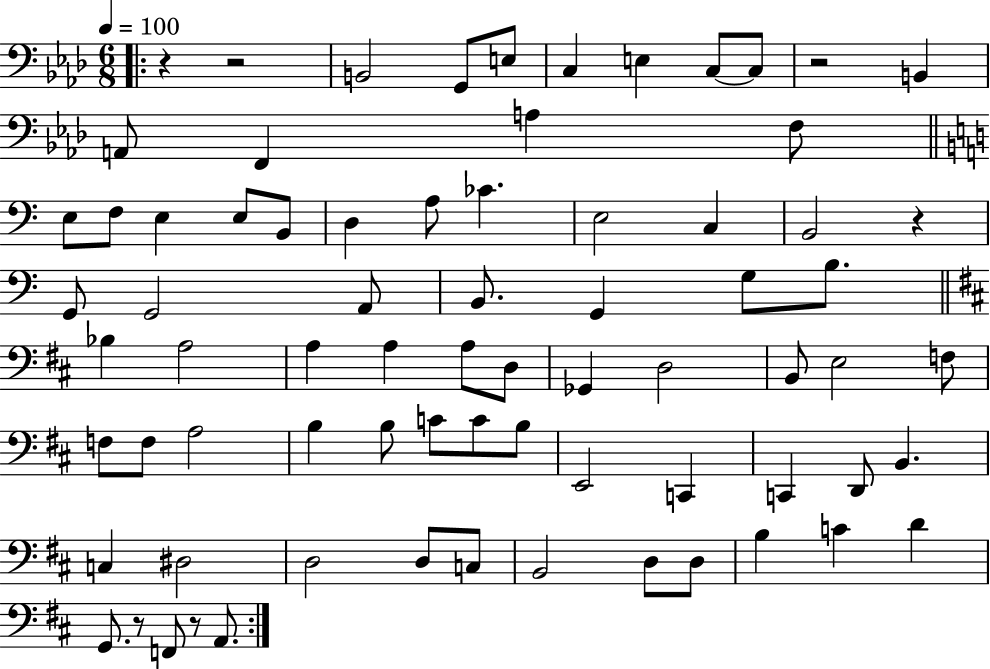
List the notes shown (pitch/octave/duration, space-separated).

R/q R/h B2/h G2/e E3/e C3/q E3/q C3/e C3/e R/h B2/q A2/e F2/q A3/q F3/e E3/e F3/e E3/q E3/e B2/e D3/q A3/e Cb4/q. E3/h C3/q B2/h R/q G2/e G2/h A2/e B2/e. G2/q G3/e B3/e. Bb3/q A3/h A3/q A3/q A3/e D3/e Gb2/q D3/h B2/e E3/h F3/e F3/e F3/e A3/h B3/q B3/e C4/e C4/e B3/e E2/h C2/q C2/q D2/e B2/q. C3/q D#3/h D3/h D3/e C3/e B2/h D3/e D3/e B3/q C4/q D4/q G2/e. R/e F2/e R/e A2/e.